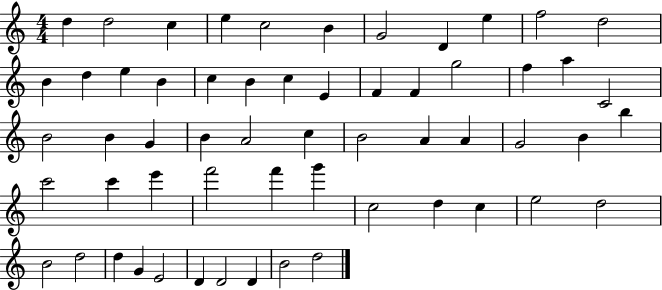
{
  \clef treble
  \numericTimeSignature
  \time 4/4
  \key c \major
  d''4 d''2 c''4 | e''4 c''2 b'4 | g'2 d'4 e''4 | f''2 d''2 | \break b'4 d''4 e''4 b'4 | c''4 b'4 c''4 e'4 | f'4 f'4 g''2 | f''4 a''4 c'2 | \break b'2 b'4 g'4 | b'4 a'2 c''4 | b'2 a'4 a'4 | g'2 b'4 b''4 | \break c'''2 c'''4 e'''4 | f'''2 f'''4 g'''4 | c''2 d''4 c''4 | e''2 d''2 | \break b'2 d''2 | d''4 g'4 e'2 | d'4 d'2 d'4 | b'2 d''2 | \break \bar "|."
}